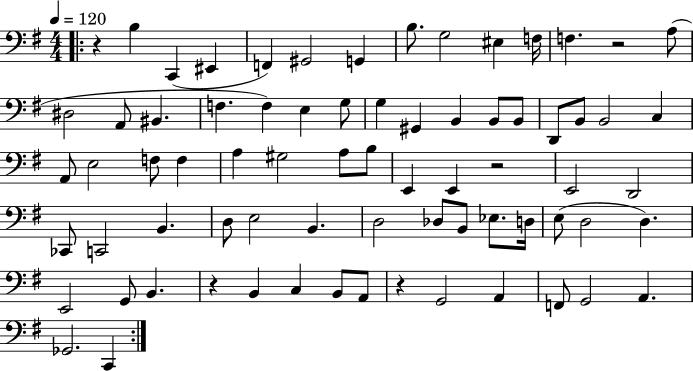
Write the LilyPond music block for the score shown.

{
  \clef bass
  \numericTimeSignature
  \time 4/4
  \key g \major
  \tempo 4 = 120
  \repeat volta 2 { \bar ".|:" r4 b4 c,4( eis,4 | f,4) gis,2 g,4 | b8. g2 eis4 f16 | f4. r2 a8( | \break dis2 a,8 bis,4. | f4. f4) e4 g8 | g4 gis,4 b,4 b,8 b,8 | d,8 b,8 b,2 c4 | \break a,8 e2 f8 f4 | a4 gis2 a8 b8 | e,4 e,4 r2 | e,2 d,2 | \break ces,8 c,2 b,4. | d8 e2 b,4. | d2 des8 b,8 ees8. d16 | e8( d2 d4.) | \break e,2 g,8 b,4. | r4 b,4 c4 b,8 a,8 | r4 g,2 a,4 | f,8 g,2 a,4. | \break ges,2. c,4 | }
}